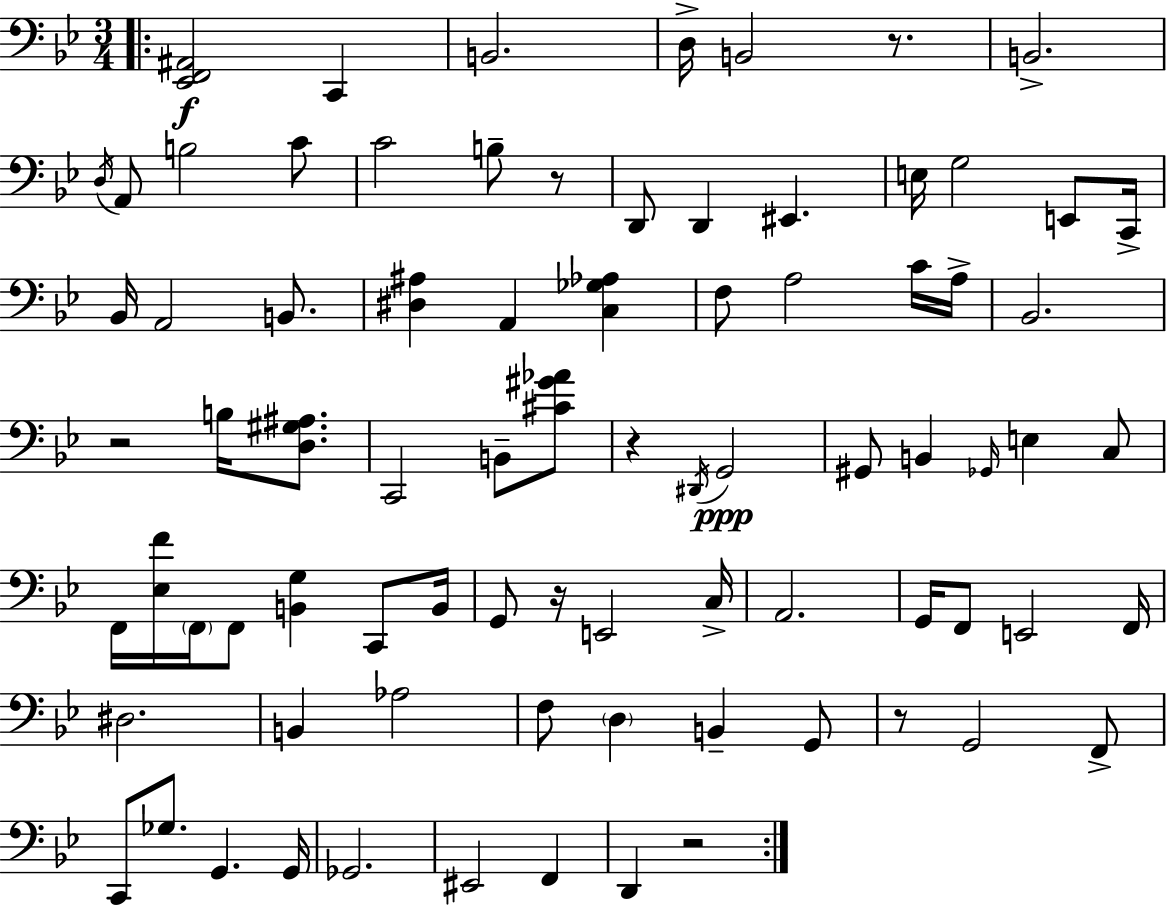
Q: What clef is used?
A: bass